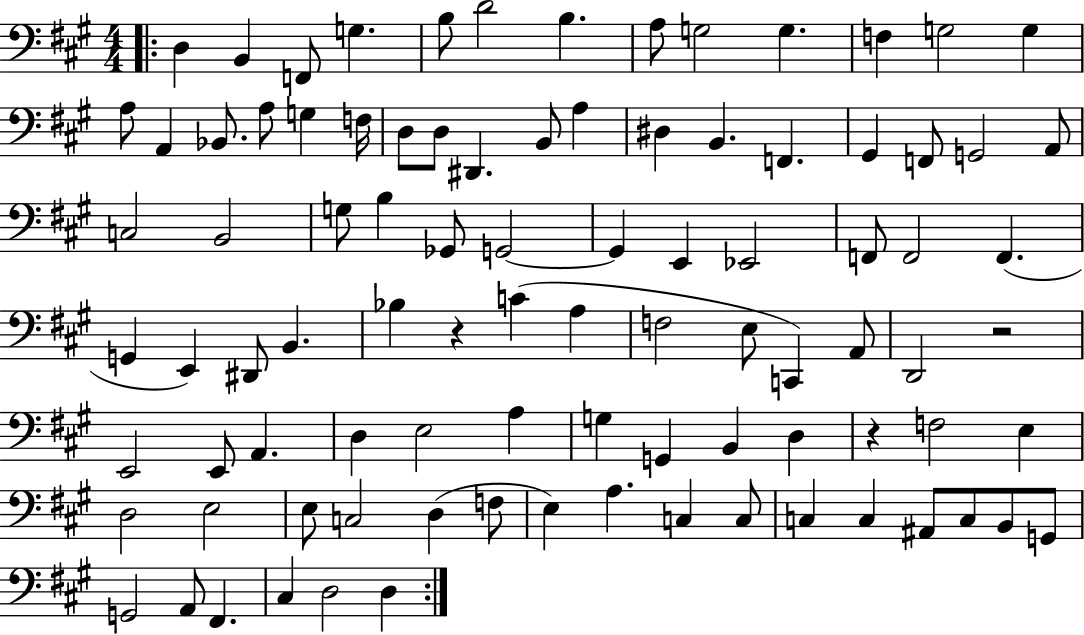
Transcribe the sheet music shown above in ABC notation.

X:1
T:
M:4/4
L:1/8
K:A clef=bass
|: D,2 B,,2 =F,, =G,3 | B, D4 B,3 | A, =G,4 =G,3 | =F,2 =G,4 =G,2 |
A, A,,2 _B,,3/2 A, =G,2 =F,/2 | D, D, ^D,,3 B,, A,2 | ^D,2 B,,3 =F,,3 | G,,2 =F,, =G,,4 A,, |
=C,4 B,,4 | =G, B,2 _G,, =G,,4- | =G,,2 E,,2 _E,,4 | =F,, =F,,4 (=F,,3 |
=G,,2 E,,2) ^D,, B,,3 | _B,2 z2 (=C2 A,2 | =F,4 E, =C,,2) A,, | D,,4 z4 |
E,,4 E,, A,,3 | D,2 E,4 A,2 | =G,2 =G,,2 B,,2 D,2 | z2 =F,4 E,2 |
D,4 E,4 | E, =C,4 (D,2 =F, | E,2) A,3 =C,2 =C, | =C,2 =C,2 ^A,, =C, B,, =G,, |
=G,,4 A,, F,,3 | C,2 D,4 D,2 :|